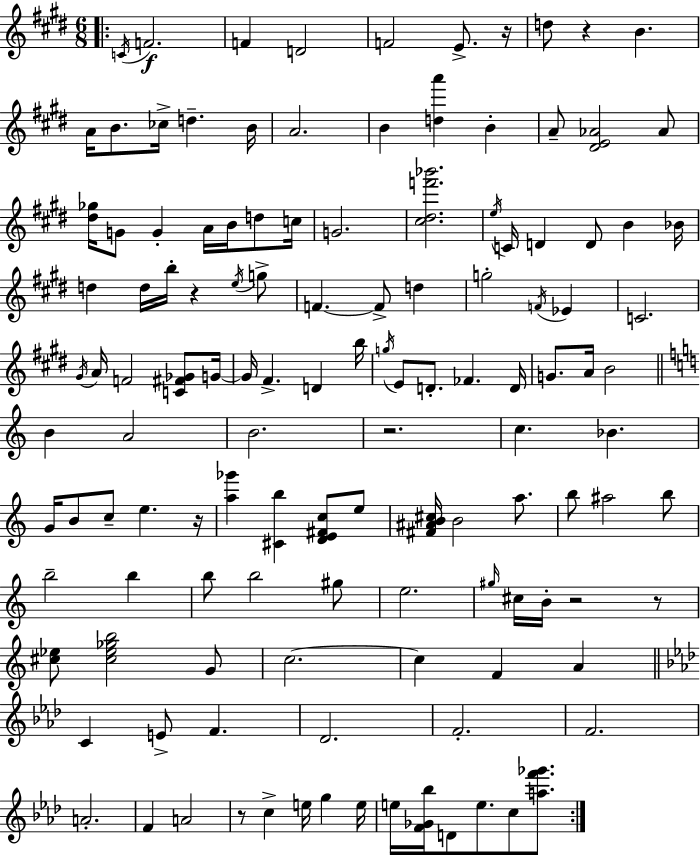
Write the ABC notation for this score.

X:1
T:
M:6/8
L:1/8
K:E
|: {/=C/2} !f!=F6 | =F2 =D4 | =F4 !accent!E3/2 z/2 | =d z2 B3 |
A/2 B3/2 !accent!_c/2 !tenuto!=d3 B/2 | A6 | B2 [=da']2 .B2 | !tenuto!A [DE_A]4 _A |
[d_g]/2 =G .=G2 A/2 B/2 =d =c/2 | =G6 | [cd=f'_b']6 | {/e/2} =C/2 =D2 =D B2 _B/2 |
=d2 =d/2 .b/2 z2 {/e/2} !accent!=g | =F3- !accent!=F =d2 | .=g4 {/=F/2} _E2 | =C6 |
{/G/2} A/2 =F4 [=C^F_G] =G/2- | =G/2 !accent!F3 =D2 b/2 | {/=g/2} E .=D3/2 _F3 =D/2 | =G3/2 A/2 B4 ||
K:C
B2 A4 | B6 | z6 | c3 _B3 |
G/2 B !tenuto!c e3 z/2 | [a_g']2 [^Cb]2 [DE^F=c] e | [^F^AB^c]/2 B4 =a3/2 | b ^a4 b |
!tenuto!b4 b2 | b b4 ^g | e6 | {^g/2} ^c/2 .B/2 z4 z |
[^c_e] [^c_e_gb]4 =G | c6- | c2 F2 A2 ||
K:Fm
C2 !accent!=E F3 | D6 | .F6 | F6 |
.=A6 | F2 =A4 | z !accent!c2 =e/2 g2 =e/2 | =e/2 [F_Gb]/2 =D =e3/2 c [=af'_g']3/2 :|